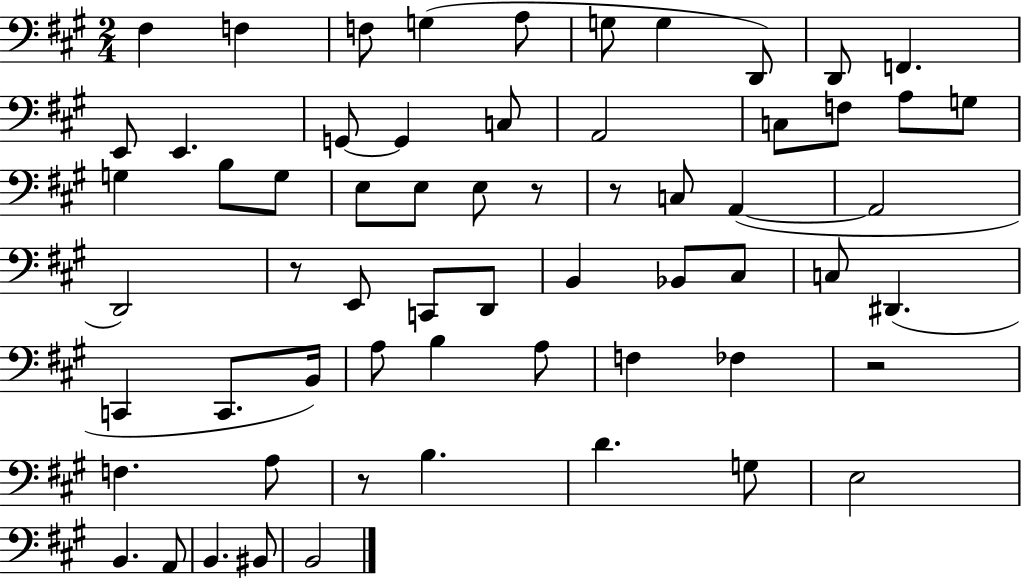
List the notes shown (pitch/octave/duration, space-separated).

F#3/q F3/q F3/e G3/q A3/e G3/e G3/q D2/e D2/e F2/q. E2/e E2/q. G2/e G2/q C3/e A2/h C3/e F3/e A3/e G3/e G3/q B3/e G3/e E3/e E3/e E3/e R/e R/e C3/e A2/q A2/h D2/h R/e E2/e C2/e D2/e B2/q Bb2/e C#3/e C3/e D#2/q. C2/q C2/e. B2/s A3/e B3/q A3/e F3/q Fb3/q R/h F3/q. A3/e R/e B3/q. D4/q. G3/e E3/h B2/q. A2/e B2/q. B#2/e B2/h